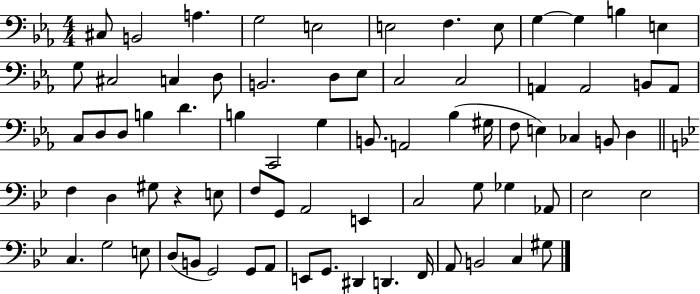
C#3/e B2/h A3/q. G3/h E3/h E3/h F3/q. E3/e G3/q G3/q B3/q E3/q G3/e C#3/h C3/q D3/e B2/h. D3/e Eb3/e C3/h C3/h A2/q A2/h B2/e A2/e C3/e D3/e D3/e B3/q D4/q. B3/q C2/h G3/q B2/e. A2/h Bb3/q G#3/s F3/e E3/q Cb3/q B2/e D3/q F3/q D3/q G#3/e R/q E3/e F3/e G2/e A2/h E2/q C3/h G3/e Gb3/q Ab2/e Eb3/h Eb3/h C3/q. G3/h E3/e D3/e B2/e G2/h G2/e A2/e E2/e G2/e. D#2/q D2/q. F2/s A2/e B2/h C3/q G#3/e